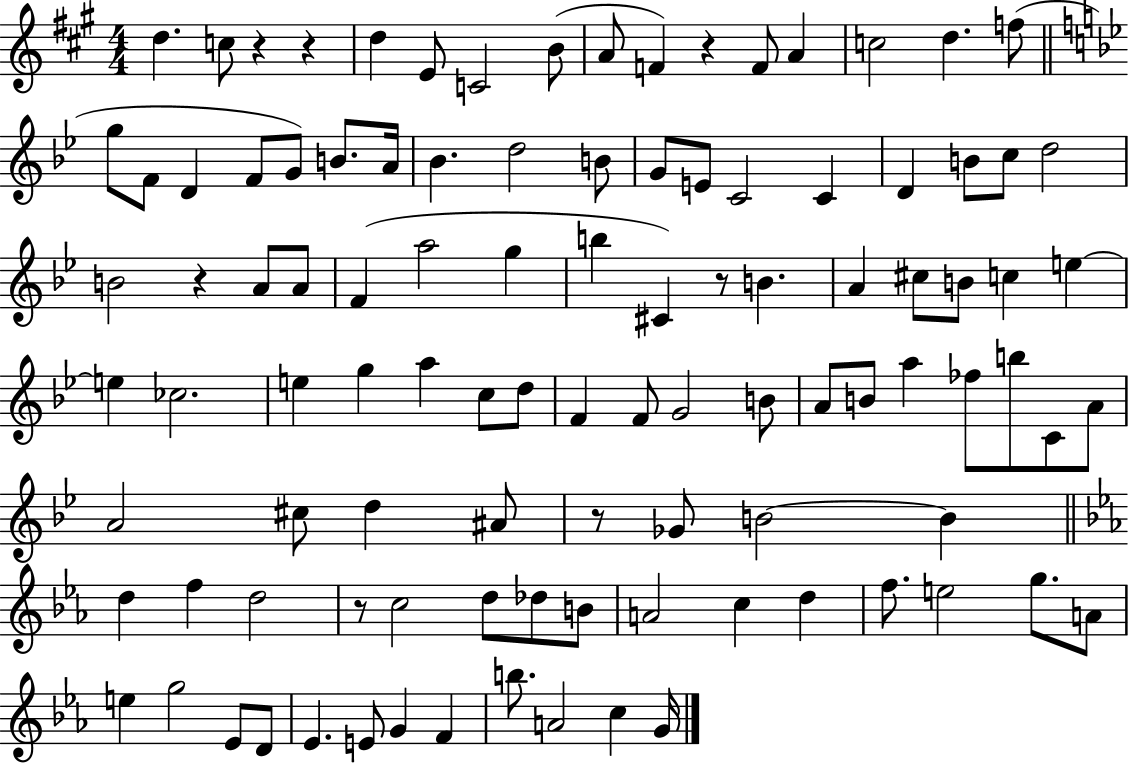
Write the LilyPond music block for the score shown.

{
  \clef treble
  \numericTimeSignature
  \time 4/4
  \key a \major
  d''4. c''8 r4 r4 | d''4 e'8 c'2 b'8( | a'8 f'4) r4 f'8 a'4 | c''2 d''4. f''8( | \break \bar "||" \break \key g \minor g''8 f'8 d'4 f'8 g'8) b'8. a'16 | bes'4. d''2 b'8 | g'8 e'8 c'2 c'4 | d'4 b'8 c''8 d''2 | \break b'2 r4 a'8 a'8 | f'4( a''2 g''4 | b''4 cis'4) r8 b'4. | a'4 cis''8 b'8 c''4 e''4~ | \break e''4 ces''2. | e''4 g''4 a''4 c''8 d''8 | f'4 f'8 g'2 b'8 | a'8 b'8 a''4 fes''8 b''8 c'8 a'8 | \break a'2 cis''8 d''4 ais'8 | r8 ges'8 b'2~ b'4 | \bar "||" \break \key ees \major d''4 f''4 d''2 | r8 c''2 d''8 des''8 b'8 | a'2 c''4 d''4 | f''8. e''2 g''8. a'8 | \break e''4 g''2 ees'8 d'8 | ees'4. e'8 g'4 f'4 | b''8. a'2 c''4 g'16 | \bar "|."
}